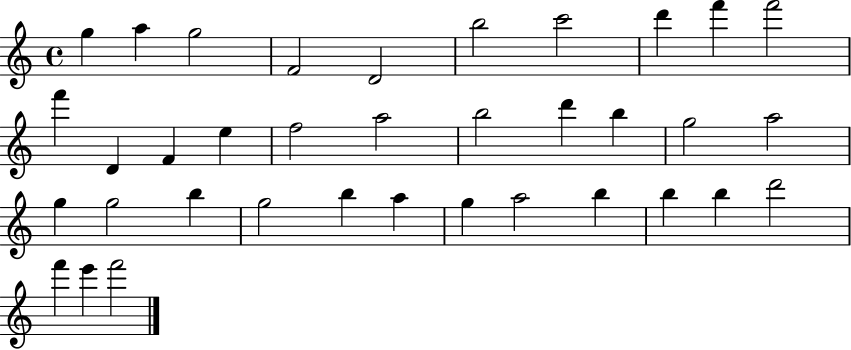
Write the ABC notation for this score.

X:1
T:
M:C
L:1/8
K:C
g2 a2 g4 | F4 D4 | b4 c'4 | d'2 f'2 f'4 |
f'2 D2 F2 e2 | f4 a4 | b4 d'2 b2 | g4 a4 |
g2 g4 b2 | g4 b2 a2 | g2 a4 b2 | b2 b2 d'4 |
f'2 e'2 f'4 |]